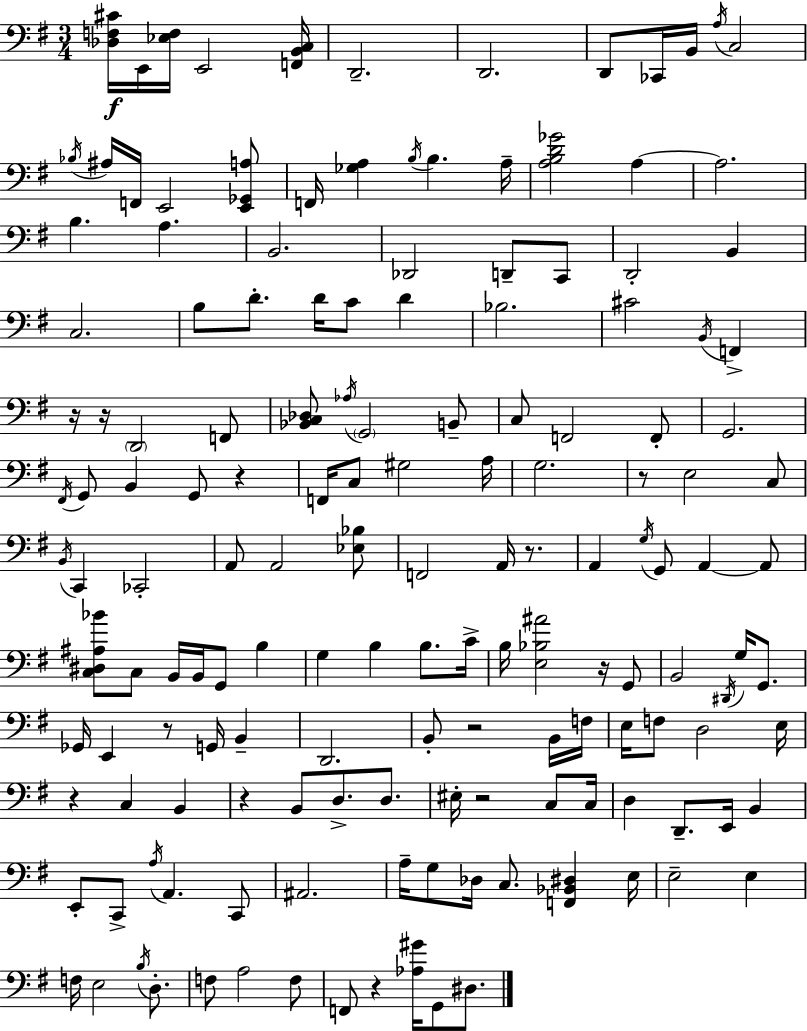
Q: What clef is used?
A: bass